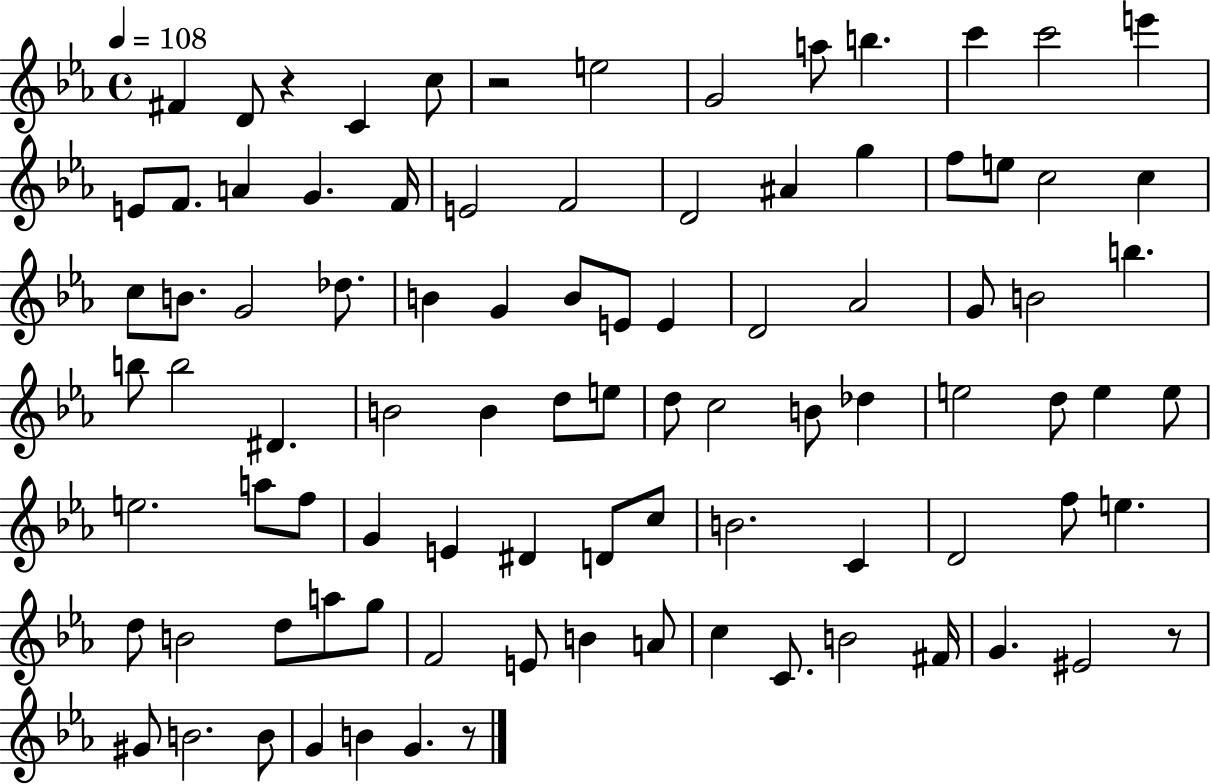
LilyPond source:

{
  \clef treble
  \time 4/4
  \defaultTimeSignature
  \key ees \major
  \tempo 4 = 108
  fis'4 d'8 r4 c'4 c''8 | r2 e''2 | g'2 a''8 b''4. | c'''4 c'''2 e'''4 | \break e'8 f'8. a'4 g'4. f'16 | e'2 f'2 | d'2 ais'4 g''4 | f''8 e''8 c''2 c''4 | \break c''8 b'8. g'2 des''8. | b'4 g'4 b'8 e'8 e'4 | d'2 aes'2 | g'8 b'2 b''4. | \break b''8 b''2 dis'4. | b'2 b'4 d''8 e''8 | d''8 c''2 b'8 des''4 | e''2 d''8 e''4 e''8 | \break e''2. a''8 f''8 | g'4 e'4 dis'4 d'8 c''8 | b'2. c'4 | d'2 f''8 e''4. | \break d''8 b'2 d''8 a''8 g''8 | f'2 e'8 b'4 a'8 | c''4 c'8. b'2 fis'16 | g'4. eis'2 r8 | \break gis'8 b'2. b'8 | g'4 b'4 g'4. r8 | \bar "|."
}